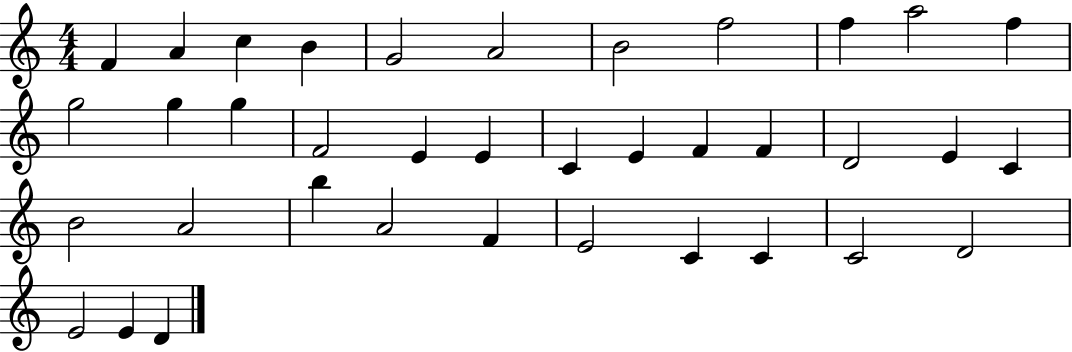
{
  \clef treble
  \numericTimeSignature
  \time 4/4
  \key c \major
  f'4 a'4 c''4 b'4 | g'2 a'2 | b'2 f''2 | f''4 a''2 f''4 | \break g''2 g''4 g''4 | f'2 e'4 e'4 | c'4 e'4 f'4 f'4 | d'2 e'4 c'4 | \break b'2 a'2 | b''4 a'2 f'4 | e'2 c'4 c'4 | c'2 d'2 | \break e'2 e'4 d'4 | \bar "|."
}